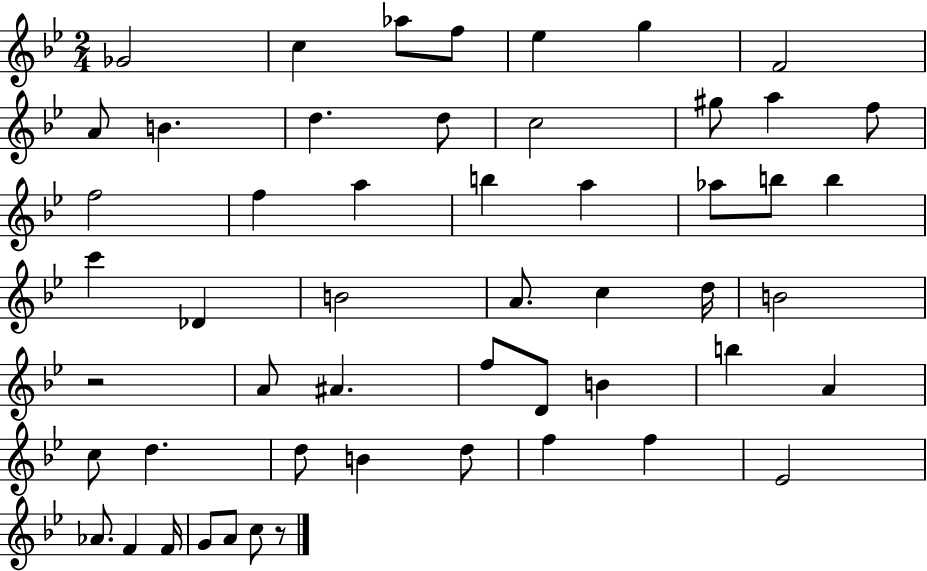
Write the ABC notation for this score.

X:1
T:
M:2/4
L:1/8
K:Bb
_G4 | c2 _a f | e2 g2 | F4 |
A =B3 | d3 d | c4 | ^g a2 f |
f4 | f2 a2 | =b2 a2 | _a =b =b2 |
c'2 _D2 | =B4 | A3/2 c2 d/2 | =B4 |
z4 | A ^A3 | f D =B2 | =b2 A2 |
c d3 | d =B2 d | f2 f2 | E4 |
_A3/2 F2 F/2 | G A c z |]